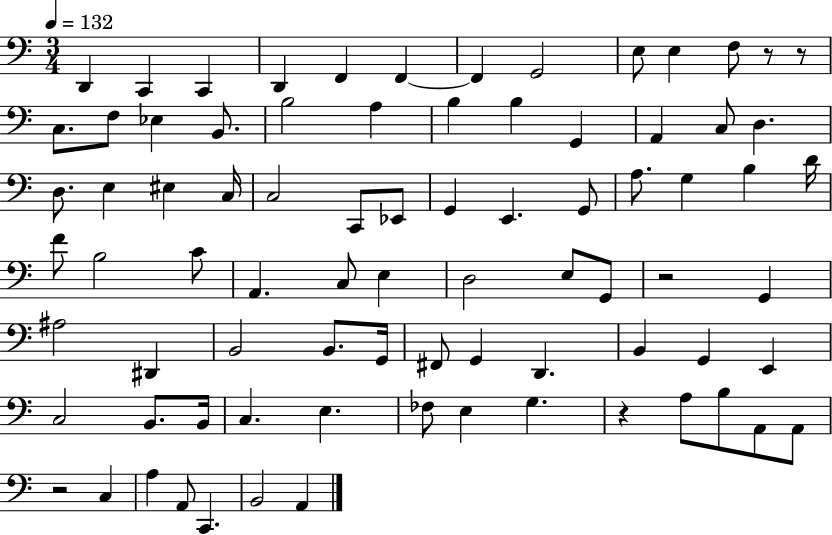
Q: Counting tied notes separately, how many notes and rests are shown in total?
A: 81